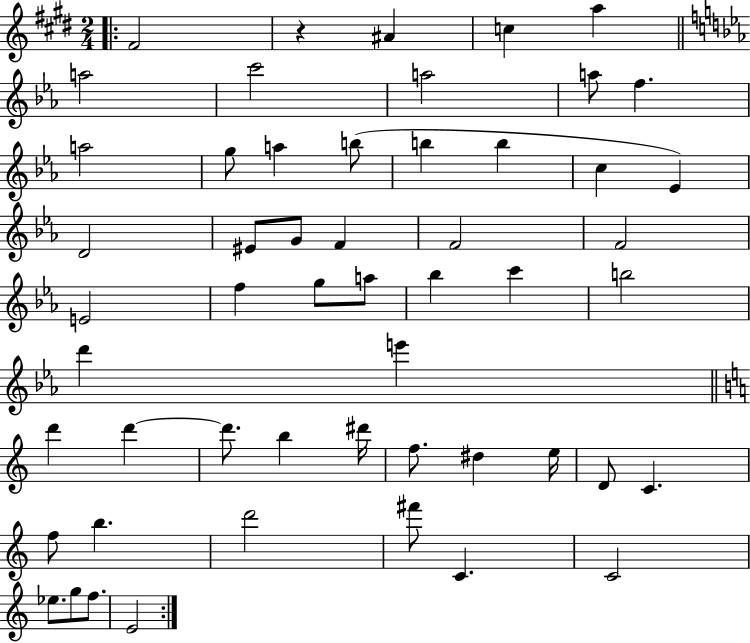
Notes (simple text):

F#4/h R/q A#4/q C5/q A5/q A5/h C6/h A5/h A5/e F5/q. A5/h G5/e A5/q B5/e B5/q B5/q C5/q Eb4/q D4/h E#4/e G4/e F4/q F4/h F4/h E4/h F5/q G5/e A5/e Bb5/q C6/q B5/h D6/q E6/q D6/q D6/q D6/e. B5/q D#6/s F5/e. D#5/q E5/s D4/e C4/q. F5/e B5/q. D6/h F#6/e C4/q. C4/h Eb5/e. G5/e F5/e. E4/h